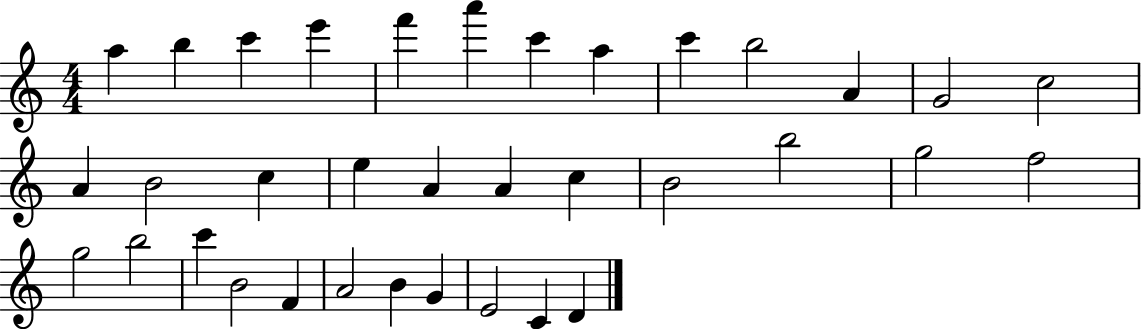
A5/q B5/q C6/q E6/q F6/q A6/q C6/q A5/q C6/q B5/h A4/q G4/h C5/h A4/q B4/h C5/q E5/q A4/q A4/q C5/q B4/h B5/h G5/h F5/h G5/h B5/h C6/q B4/h F4/q A4/h B4/q G4/q E4/h C4/q D4/q